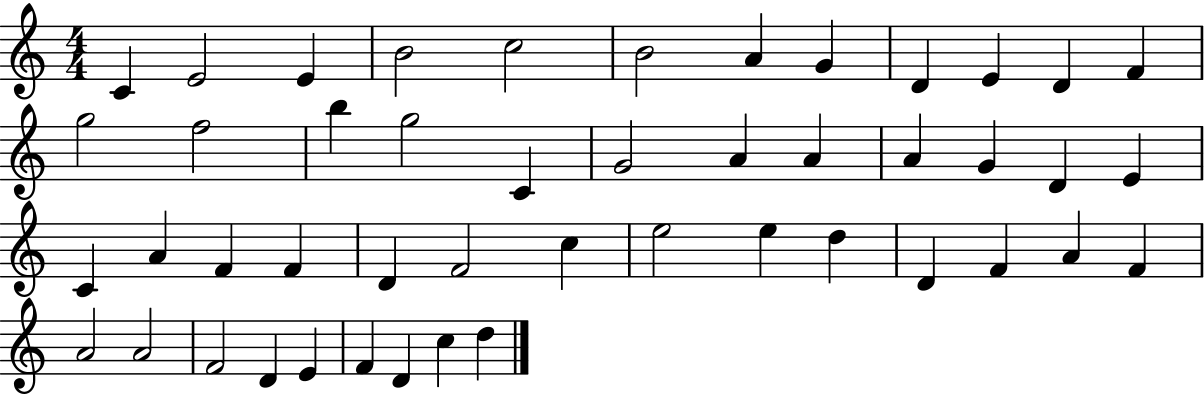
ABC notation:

X:1
T:
M:4/4
L:1/8
K:C
C2 E4 E2 | B4 c4 | B4 A2 G2 | D2 E2 D2 F2 |
g4 f4 | b2 g4 C2 | G4 A2 A2 | A2 G2 D2 E2 |
C2 A2 F2 F2 | D2 F4 c2 | e4 e2 d2 | D2 F2 A2 F2 |
A4 A4 | F4 D2 E2 | F2 D2 c2 d2 |]